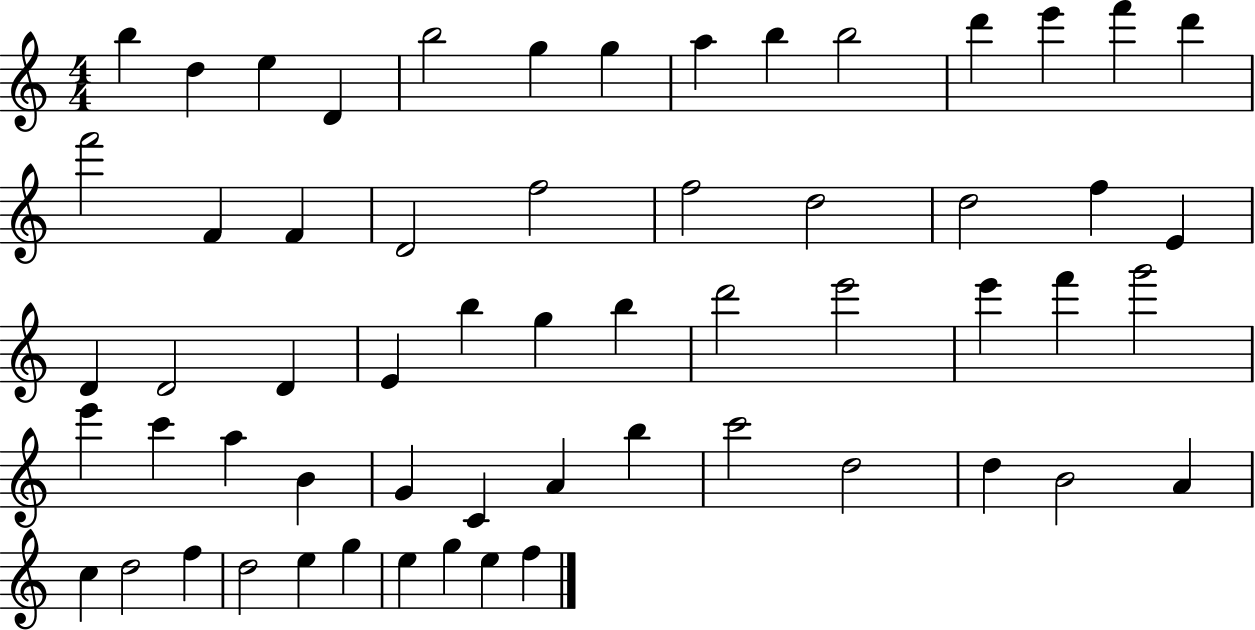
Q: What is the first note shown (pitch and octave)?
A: B5